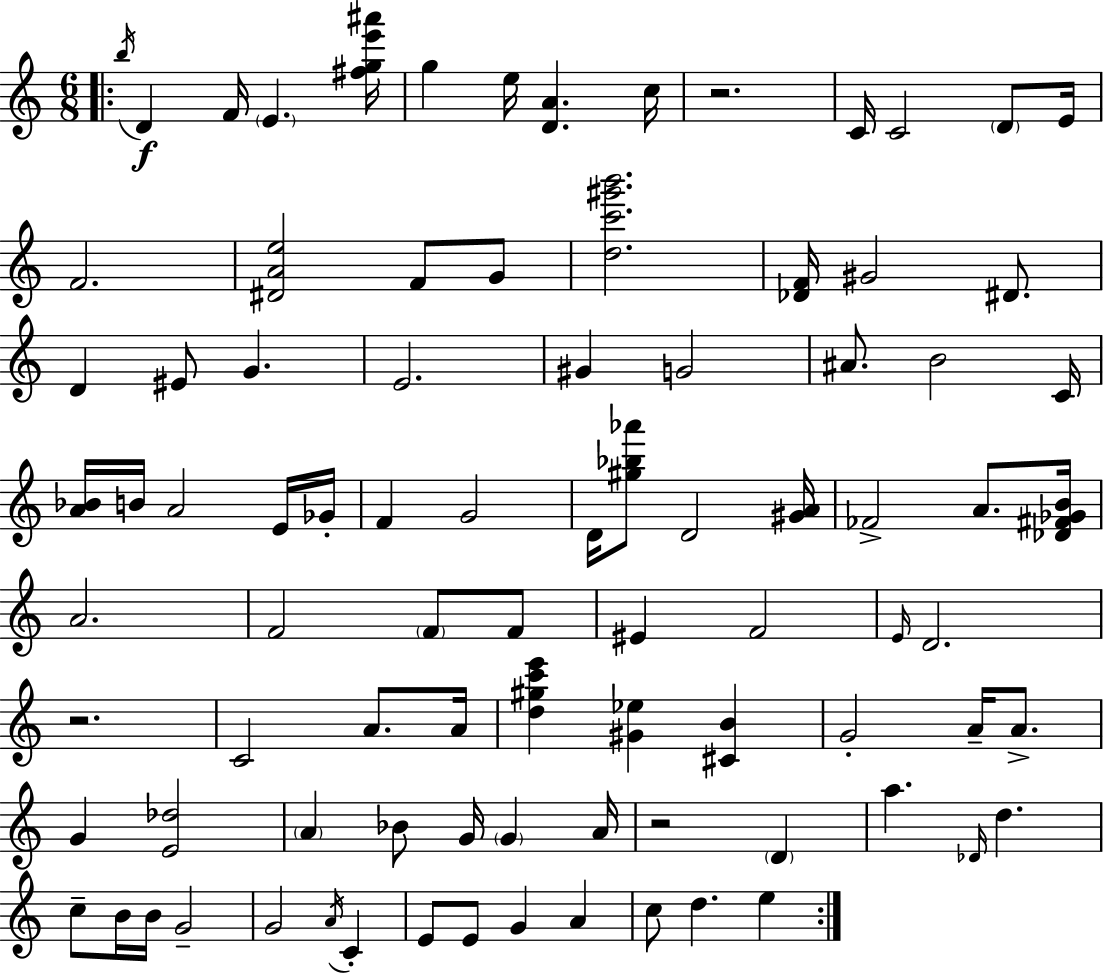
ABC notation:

X:1
T:
M:6/8
L:1/8
K:C
|: {/b/2} !f!D2 F/2 E3 [^fge'^a']/2 | g2 e/2 [DA]3 c/2 | z6 | C/2 C4 D E/2 |
F6 | [^DAe]4 F G | [dc'^g'b']6 | [_DF]/2 ^G4 ^D3/2 |
D2 ^E G3 | E6 | ^G2 =G4 | ^A3/2 B4 C/2 |
[A_B]/2 =B/2 A4 E/2 ._G/2 | F2 G4 | D/2 [^g_b_a'] D4 [^G=A]/2 | !accent!_F4 A3/2 [_D^F_GB]/2 |
A6 | F4 F F | ^E2 F4 | {E/2} D6 |
z6 | C4 A3/2 A/2 | [d^gc'e']2 [^G_e]2 [^CB]2 | .G4 !tenuto!A/2 !accent!A3/2 |
G2 [E_d]4 | A2 _B G/2 G2 A/2 | z4 D2 | a3 {_D/2} =d3 |
!tenuto!c B/2 B/2 !tenuto!G4 | G4 {/A/2} .C2 | E E G2 A2 | c d3 e2 :|